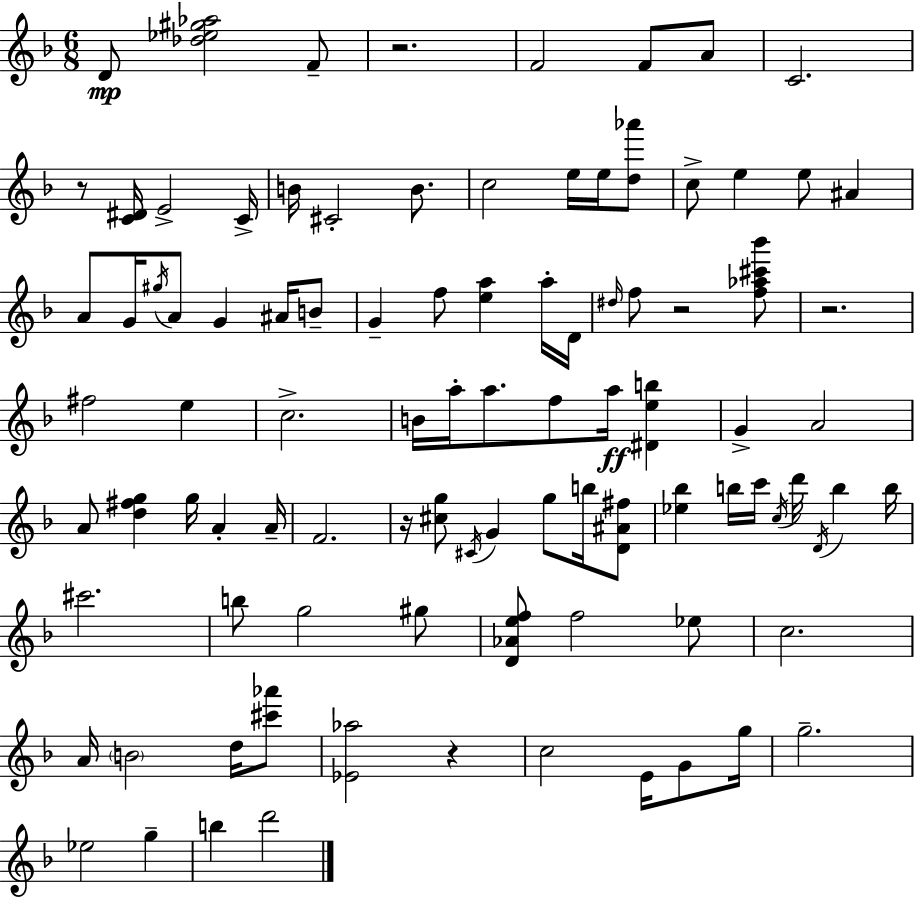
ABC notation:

X:1
T:
M:6/8
L:1/8
K:Dm
!mp!D [_d_e^g_a]4 !tenuto!F | z6 | F4 F A | C6 |
z [C^D]/2 !accent!E4 !accent!C/2 | =B/2 .^C4 =B3/2 | c4 e/2 e/2 [d_a'] | !accent!c e2 e ^A2 |
A G/2 {/^g/2} A =G2 ^A/2 !tenuto!=B | !tenuto!G2 f [ea]2 .a/2 D/2 | {^d/2} f z4 [f_a^c'b'] | z6 |
^f4 e2 | !accent!c6 | =B/2 .a/2 a3/2 f !ff!a/2 [^De=b]2 | !accent!G2 A4 |
A [d^fg]2 g/2 .A2 !tenuto!A/2 | F6 | z/2 [^cg] {/^C/2} G2 g =b/2 [D^A^f] | [_eb]2 =b/2 c'/2 {/c/2} d'/2 {/D/2} =b2 =b/2 |
^c'6 | =b g4 ^g | [D_Aef] f4 _e | c6 |
A/2 =B4 d/2 [^c'_a'] | [_E_a]4 z2 | c4 E/2 G g/2 | !tenuto!g6 |
_e4 !tenuto!g2 | =b2 d'4 |]